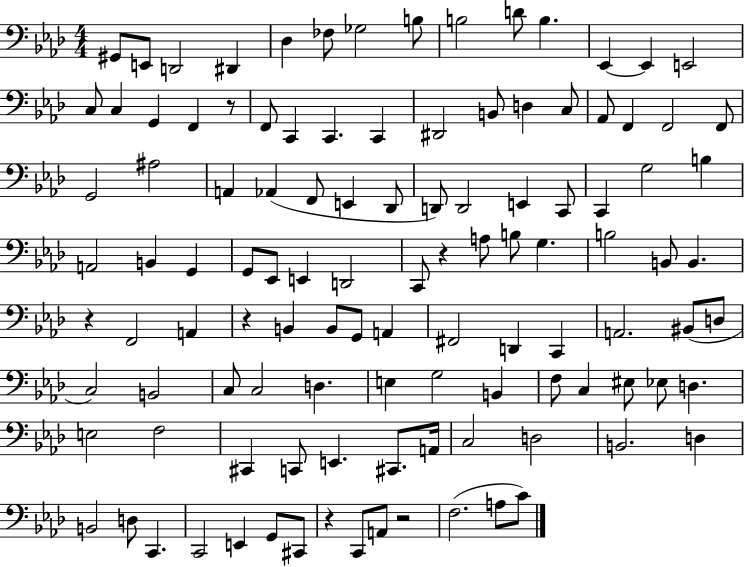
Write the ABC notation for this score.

X:1
T:
M:4/4
L:1/8
K:Ab clef=bass
^G,, =E,, =D,,4 ^D,,2 | D,2 _F, _G,4 =B, | =B,4 =D =B,3 | E,,2- E,,2 =E,,4 |
C, C,2 G,,2 F,,2 z | F,, C,,2 C,,3 C,,2 | ^D,,4 =B,, =D,2 C, | A,, F,,2 F,,4 F,, |
G,,4 ^A,4 | =A,,2 (_A,,2 F,, =E,,2 D,, | =D,,) =D,,4 =E,,2 C,, | C,,2 G,4 =B,2 |
=A,,4 =B,,2 G,,2 | G,, E,, =E,,2 =D,,4 | C,, z2 =A, =B, G,3 | =B,4 =B,, =B,,3 |
z2 F,,4 =A,,2 | z2 =B,,2 =B,, G,, =A,,2 | ^F,,4 =D,,2 C,,2 | =A,,6 (^B,, =D, |
C,4) =B,,4 | C, C,4 =D,3 | =E,2 G,4 =B,,2 | F, C,2 ^E, _E, =D,3 |
=E,4 F,4 | ^C,,2 =C,, =E,,3 ^C,,3/2 =A,,/2 | C,4 =D,4 | =B,,6 =D,2 |
=B,,4 =D, C,,3 | C,,4 =E,,2 G,, ^C,, | z2 C,, =A,, z4 | (F,6 =A, C) |]